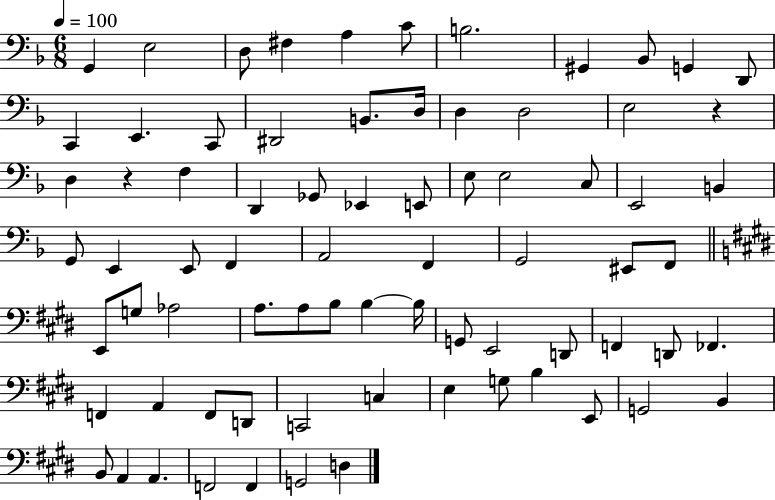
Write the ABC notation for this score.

X:1
T:
M:6/8
L:1/8
Q:1/4=100
K:F clef=bass
G,,2 E,4 | D, ^F,2 A,2 C | =B,6 | ^G,,2 B,, =G,,2 D,, |
C,,2 E,,3 C,, | ^D,,4 =B,,3/2 =D,/2 | D,2 D,4 | E,4 z2 |
D,2 z2 F,2 | D,,2 _G,, _E,,2 =E,, | E, E,4 C, | E,,4 =B,,2 |
G,, E,,2 E,, F,,2 | A,,4 F,,2 | G,,4 ^E,, F,, ||
K:E clef=bass
E,, =G, _A,4 | A,3/2 A, B, B,2- B,/2 | =G,, E,,4 =D,, | =F,,2 =D,, _F,,3 |
=F,,2 A,,2 =F,, =D,, | =C,,4 =C,2 | E,2 =G, B,2 E,, | =G,,4 B,,2 |
B,, A,,2 A,,3 | =F,,4 =F,,2 | =G,,4 =D,2 |]